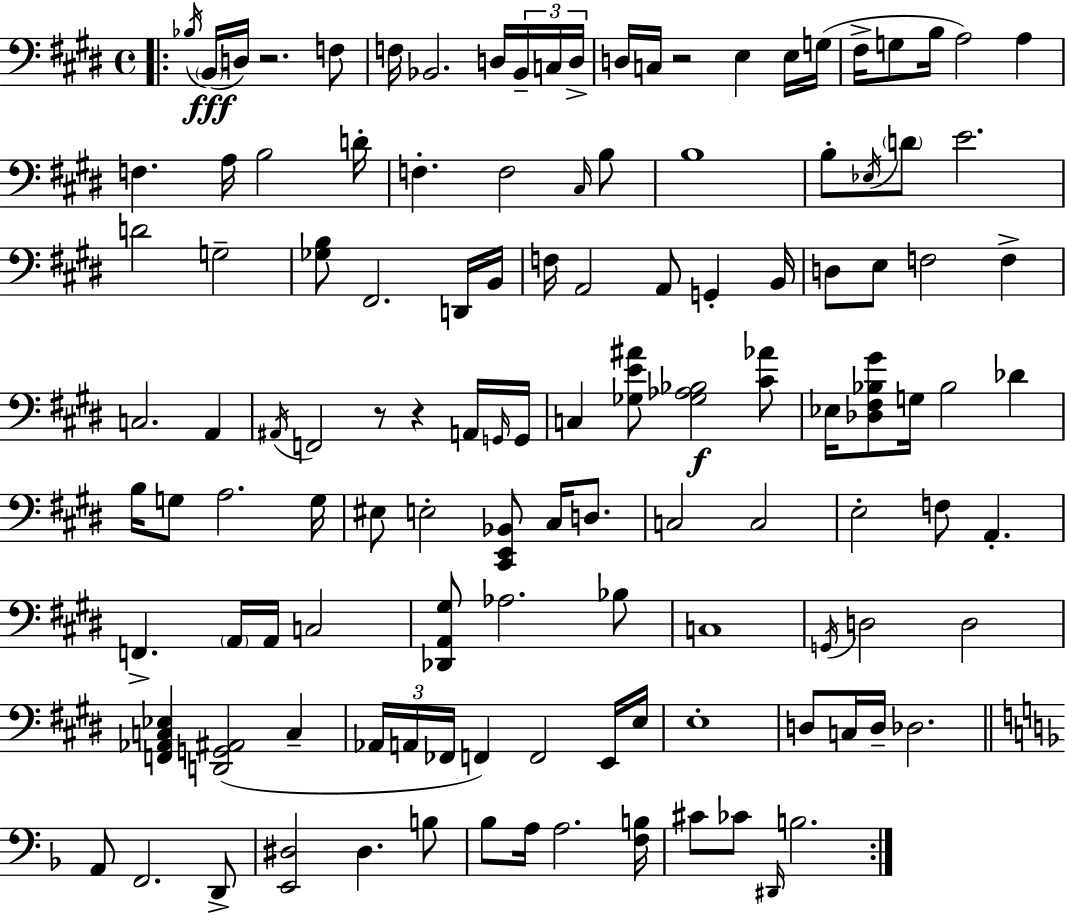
{
  \clef bass
  \time 4/4
  \defaultTimeSignature
  \key e \major
  \repeat volta 2 { \bar ".|:" \acciaccatura { bes16 }(\fff \parenthesize b,16 d16) r2. f8 | f16 bes,2. d16 \tuplet 3/2 { bes,16-- c16 d16-> } | d16 c16 r2 e4 e16 g16( | fis16-> g8 b16 a2) a4 | \break f4. a16 b2 d'16-. | f4.-. f2 \grace { cis16 } b8 | b1 | b8-. \acciaccatura { ees16 } \parenthesize d'8 e'2. | \break d'2 g2-- | <ges b>8 fis,2. d,16 b,16 | f16 a,2 a,8 g,4-. b,16 | d8 e8 f2 f4-> | \break c2. a,4 | \acciaccatura { ais,16 } f,2 r8 r4 a,16 \grace { g,16 } g,16 | c4 <ges e' ais'>8 <ges aes bes>2\f <cis' aes'>8 | ees16 <des fis bes gis'>8 g16 bes2 des'4 | \break b16 g8 a2. g16 | eis8 e2-. <cis, e, bes,>8 cis16 d8. | c2 c2 | e2-. f8 a,4.-. | \break f,4.-> \parenthesize a,16 a,16 c2 | <des, a, gis>8 aes2. bes8 | c1 | \acciaccatura { g,16 } d2 d2 | \break <f, aes, c ees>4 <d, g, ais,>2( c4-- | \tuplet 3/2 { aes,16 a,16 fes,16 } f,4) f,2 e,16 e16 | e1-. | d8 c16 d16-- des2. | \break \bar "||" \break \key f \major a,8 f,2. d,8-> | <e, dis>2 dis4. b8 | bes8 a16 a2. <f b>16 | cis'8 ces'8 \grace { dis,16 } b2. | \break }
}